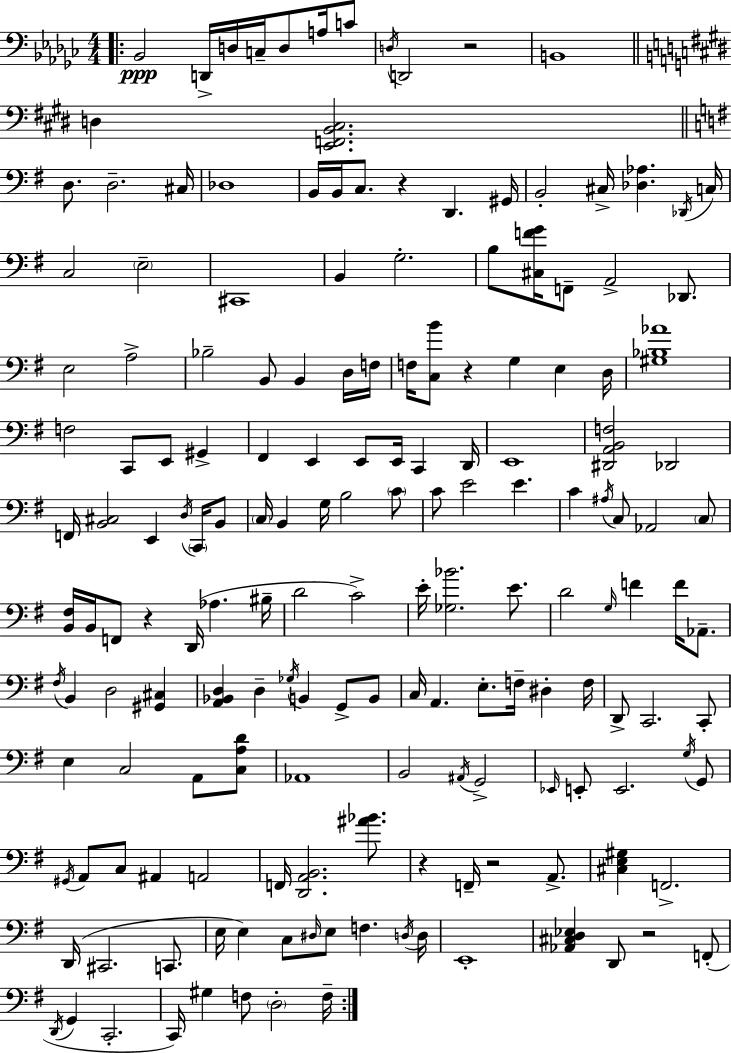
Bb2/h D2/s D3/s C3/s D3/e A3/s C4/e {D3/s} D2/h R/h B2/w D3/q [E2,F2,B2,C#3]/h. D3/e. D3/h. C#3/s Db3/w B2/s B2/s C3/e. R/q D2/q. G#2/s B2/h C#3/s [Db3,Ab3]/q. {Db2/s} C3/s C3/h E3/h C#2/w B2/q G3/h. B3/e [C#3,F4,G4]/s F2/e A2/h Db2/e. E3/h A3/h Bb3/h B2/e B2/q D3/s F3/s F3/s [C3,B4]/e R/q G3/q E3/q D3/s [G#3,Bb3,Ab4]/w F3/h C2/e E2/e G#2/q F#2/q E2/q E2/e E2/s C2/q D2/s E2/w [D#2,A2,B2,F3]/h Db2/h F2/s [B2,C#3]/h E2/q {D3/s} C2/s B2/e C3/s B2/q G3/s B3/h C4/e C4/e E4/h E4/q. C4/q {A#3/s} C3/e Ab2/h C3/e [B2,F#3]/s B2/s F2/e R/q D2/s Ab3/q. B#3/s D4/h C4/h E4/s [Gb3,Bb4]/h. E4/e. D4/h {G3/s} F4/q F4/s Ab2/e. {F#3/s} B2/q D3/h [G#2,C#3]/q [A2,Bb2,D3]/q D3/q {Gb3/s} B2/q G2/e B2/e C3/s A2/q. E3/e. F3/s D#3/q F3/s D2/e C2/h. C2/e E3/q C3/h A2/e [C3,A3,D4]/e Ab2/w B2/h {A#2/s} G2/h {Eb2/s} E2/e E2/h. {G3/s} G2/e {G#2/s} A2/e C3/e A#2/q A2/h F2/s [D2,A2,B2]/h. [A#4,Bb4]/e. R/q F2/s R/h A2/e. [C#3,E3,G#3]/q F2/h. D2/s C#2/h. C2/e. E3/s E3/q C3/e {D#3/s} E3/e F3/q. {D3/s} D3/s E2/w [Ab2,C#3,D3,Eb3]/q D2/e R/h F2/e {D2/s} G2/q C2/h. C2/s G#3/q F3/e D3/h F3/s